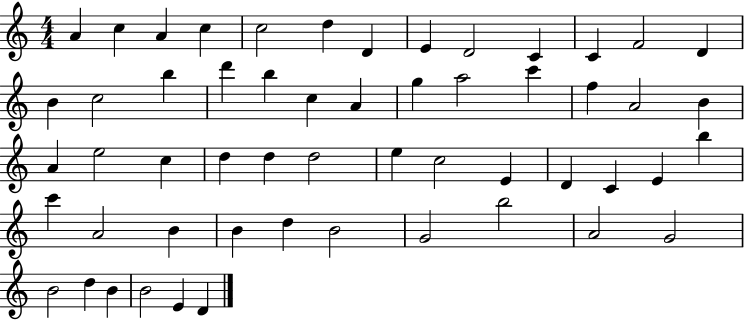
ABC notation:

X:1
T:
M:4/4
L:1/8
K:C
A2 c2 A2 c2 | c4 d2 D2 | E2 D4 C2 | C2 F4 D2 |
B2 c4 b2 | d'2 b2 c2 A2 | g2 a4 c'2 | f2 A4 B2 |
A2 e4 c2 | d2 d2 d4 | e2 c4 E2 | D2 C2 E2 b2 |
c'2 A4 B2 | B2 d2 B4 | G4 b4 | A4 G4 |
B4 d2 B2 | B4 E2 D2 |]